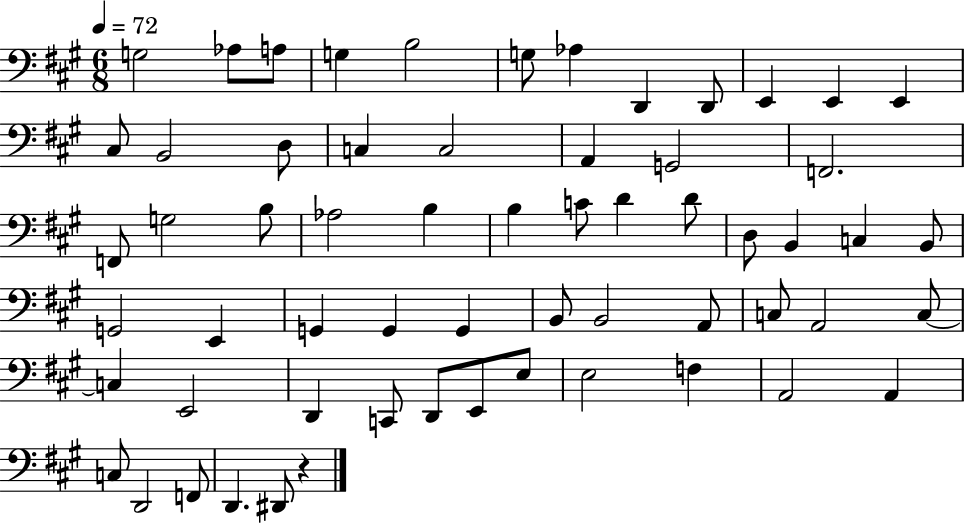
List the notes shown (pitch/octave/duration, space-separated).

G3/h Ab3/e A3/e G3/q B3/h G3/e Ab3/q D2/q D2/e E2/q E2/q E2/q C#3/e B2/h D3/e C3/q C3/h A2/q G2/h F2/h. F2/e G3/h B3/e Ab3/h B3/q B3/q C4/e D4/q D4/e D3/e B2/q C3/q B2/e G2/h E2/q G2/q G2/q G2/q B2/e B2/h A2/e C3/e A2/h C3/e C3/q E2/h D2/q C2/e D2/e E2/e E3/e E3/h F3/q A2/h A2/q C3/e D2/h F2/e D2/q. D#2/e R/q